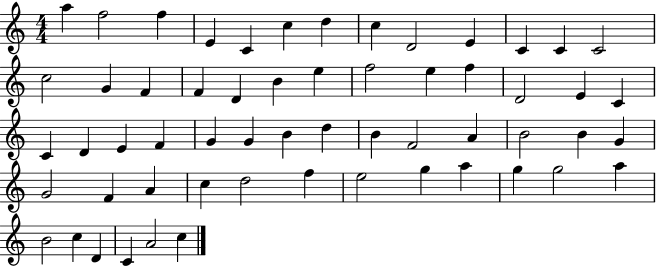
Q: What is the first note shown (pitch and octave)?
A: A5